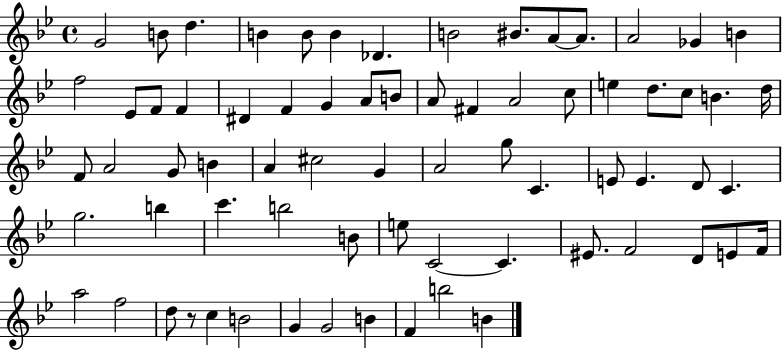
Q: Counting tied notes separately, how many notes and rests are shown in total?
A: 71